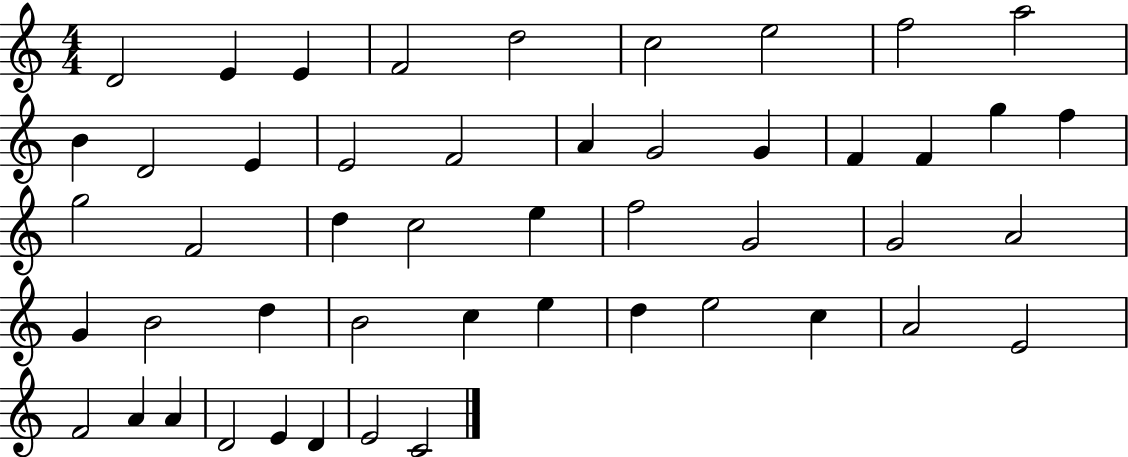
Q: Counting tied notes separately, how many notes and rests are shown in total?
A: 49